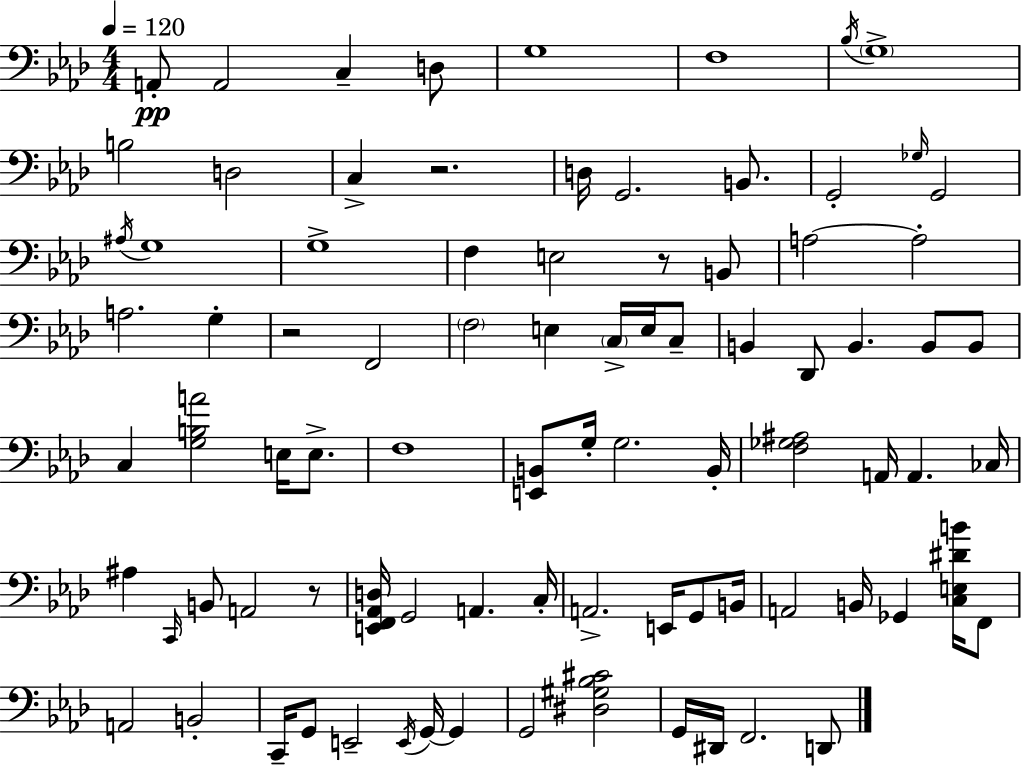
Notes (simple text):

A2/e A2/h C3/q D3/e G3/w F3/w {Bb3/s} G3/w B3/h D3/h C3/q R/h. D3/s G2/h. B2/e. G2/h {Gb3/s} G2/h {A#3/s} G3/w G3/w F3/q E3/h R/e B2/e A3/h A3/h A3/h. G3/q R/h F2/h F3/h E3/q C3/s E3/s C3/e B2/q Db2/e B2/q. B2/e B2/e C3/q [G3,B3,A4]/h E3/s E3/e. F3/w [E2,B2]/e G3/s G3/h. B2/s [F3,Gb3,A#3]/h A2/s A2/q. Cb3/s A#3/q {C2/s} B2/e A2/h R/e [E2,F2,Ab2,D3]/s G2/h A2/q. C3/s A2/h. E2/s G2/e B2/s A2/h B2/s Gb2/q [C3,E3,D#4,B4]/s F2/e A2/h B2/h C2/s G2/e E2/h {E2/s} G2/s G2/q G2/h [D#3,G#3,Bb3,C#4]/h G2/s D#2/s F2/h. D2/e